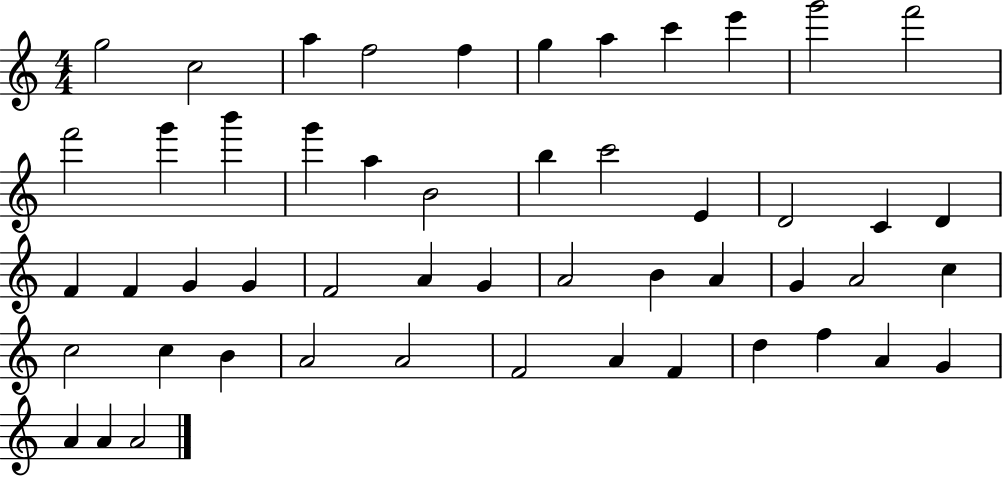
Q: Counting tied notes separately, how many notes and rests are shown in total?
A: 51